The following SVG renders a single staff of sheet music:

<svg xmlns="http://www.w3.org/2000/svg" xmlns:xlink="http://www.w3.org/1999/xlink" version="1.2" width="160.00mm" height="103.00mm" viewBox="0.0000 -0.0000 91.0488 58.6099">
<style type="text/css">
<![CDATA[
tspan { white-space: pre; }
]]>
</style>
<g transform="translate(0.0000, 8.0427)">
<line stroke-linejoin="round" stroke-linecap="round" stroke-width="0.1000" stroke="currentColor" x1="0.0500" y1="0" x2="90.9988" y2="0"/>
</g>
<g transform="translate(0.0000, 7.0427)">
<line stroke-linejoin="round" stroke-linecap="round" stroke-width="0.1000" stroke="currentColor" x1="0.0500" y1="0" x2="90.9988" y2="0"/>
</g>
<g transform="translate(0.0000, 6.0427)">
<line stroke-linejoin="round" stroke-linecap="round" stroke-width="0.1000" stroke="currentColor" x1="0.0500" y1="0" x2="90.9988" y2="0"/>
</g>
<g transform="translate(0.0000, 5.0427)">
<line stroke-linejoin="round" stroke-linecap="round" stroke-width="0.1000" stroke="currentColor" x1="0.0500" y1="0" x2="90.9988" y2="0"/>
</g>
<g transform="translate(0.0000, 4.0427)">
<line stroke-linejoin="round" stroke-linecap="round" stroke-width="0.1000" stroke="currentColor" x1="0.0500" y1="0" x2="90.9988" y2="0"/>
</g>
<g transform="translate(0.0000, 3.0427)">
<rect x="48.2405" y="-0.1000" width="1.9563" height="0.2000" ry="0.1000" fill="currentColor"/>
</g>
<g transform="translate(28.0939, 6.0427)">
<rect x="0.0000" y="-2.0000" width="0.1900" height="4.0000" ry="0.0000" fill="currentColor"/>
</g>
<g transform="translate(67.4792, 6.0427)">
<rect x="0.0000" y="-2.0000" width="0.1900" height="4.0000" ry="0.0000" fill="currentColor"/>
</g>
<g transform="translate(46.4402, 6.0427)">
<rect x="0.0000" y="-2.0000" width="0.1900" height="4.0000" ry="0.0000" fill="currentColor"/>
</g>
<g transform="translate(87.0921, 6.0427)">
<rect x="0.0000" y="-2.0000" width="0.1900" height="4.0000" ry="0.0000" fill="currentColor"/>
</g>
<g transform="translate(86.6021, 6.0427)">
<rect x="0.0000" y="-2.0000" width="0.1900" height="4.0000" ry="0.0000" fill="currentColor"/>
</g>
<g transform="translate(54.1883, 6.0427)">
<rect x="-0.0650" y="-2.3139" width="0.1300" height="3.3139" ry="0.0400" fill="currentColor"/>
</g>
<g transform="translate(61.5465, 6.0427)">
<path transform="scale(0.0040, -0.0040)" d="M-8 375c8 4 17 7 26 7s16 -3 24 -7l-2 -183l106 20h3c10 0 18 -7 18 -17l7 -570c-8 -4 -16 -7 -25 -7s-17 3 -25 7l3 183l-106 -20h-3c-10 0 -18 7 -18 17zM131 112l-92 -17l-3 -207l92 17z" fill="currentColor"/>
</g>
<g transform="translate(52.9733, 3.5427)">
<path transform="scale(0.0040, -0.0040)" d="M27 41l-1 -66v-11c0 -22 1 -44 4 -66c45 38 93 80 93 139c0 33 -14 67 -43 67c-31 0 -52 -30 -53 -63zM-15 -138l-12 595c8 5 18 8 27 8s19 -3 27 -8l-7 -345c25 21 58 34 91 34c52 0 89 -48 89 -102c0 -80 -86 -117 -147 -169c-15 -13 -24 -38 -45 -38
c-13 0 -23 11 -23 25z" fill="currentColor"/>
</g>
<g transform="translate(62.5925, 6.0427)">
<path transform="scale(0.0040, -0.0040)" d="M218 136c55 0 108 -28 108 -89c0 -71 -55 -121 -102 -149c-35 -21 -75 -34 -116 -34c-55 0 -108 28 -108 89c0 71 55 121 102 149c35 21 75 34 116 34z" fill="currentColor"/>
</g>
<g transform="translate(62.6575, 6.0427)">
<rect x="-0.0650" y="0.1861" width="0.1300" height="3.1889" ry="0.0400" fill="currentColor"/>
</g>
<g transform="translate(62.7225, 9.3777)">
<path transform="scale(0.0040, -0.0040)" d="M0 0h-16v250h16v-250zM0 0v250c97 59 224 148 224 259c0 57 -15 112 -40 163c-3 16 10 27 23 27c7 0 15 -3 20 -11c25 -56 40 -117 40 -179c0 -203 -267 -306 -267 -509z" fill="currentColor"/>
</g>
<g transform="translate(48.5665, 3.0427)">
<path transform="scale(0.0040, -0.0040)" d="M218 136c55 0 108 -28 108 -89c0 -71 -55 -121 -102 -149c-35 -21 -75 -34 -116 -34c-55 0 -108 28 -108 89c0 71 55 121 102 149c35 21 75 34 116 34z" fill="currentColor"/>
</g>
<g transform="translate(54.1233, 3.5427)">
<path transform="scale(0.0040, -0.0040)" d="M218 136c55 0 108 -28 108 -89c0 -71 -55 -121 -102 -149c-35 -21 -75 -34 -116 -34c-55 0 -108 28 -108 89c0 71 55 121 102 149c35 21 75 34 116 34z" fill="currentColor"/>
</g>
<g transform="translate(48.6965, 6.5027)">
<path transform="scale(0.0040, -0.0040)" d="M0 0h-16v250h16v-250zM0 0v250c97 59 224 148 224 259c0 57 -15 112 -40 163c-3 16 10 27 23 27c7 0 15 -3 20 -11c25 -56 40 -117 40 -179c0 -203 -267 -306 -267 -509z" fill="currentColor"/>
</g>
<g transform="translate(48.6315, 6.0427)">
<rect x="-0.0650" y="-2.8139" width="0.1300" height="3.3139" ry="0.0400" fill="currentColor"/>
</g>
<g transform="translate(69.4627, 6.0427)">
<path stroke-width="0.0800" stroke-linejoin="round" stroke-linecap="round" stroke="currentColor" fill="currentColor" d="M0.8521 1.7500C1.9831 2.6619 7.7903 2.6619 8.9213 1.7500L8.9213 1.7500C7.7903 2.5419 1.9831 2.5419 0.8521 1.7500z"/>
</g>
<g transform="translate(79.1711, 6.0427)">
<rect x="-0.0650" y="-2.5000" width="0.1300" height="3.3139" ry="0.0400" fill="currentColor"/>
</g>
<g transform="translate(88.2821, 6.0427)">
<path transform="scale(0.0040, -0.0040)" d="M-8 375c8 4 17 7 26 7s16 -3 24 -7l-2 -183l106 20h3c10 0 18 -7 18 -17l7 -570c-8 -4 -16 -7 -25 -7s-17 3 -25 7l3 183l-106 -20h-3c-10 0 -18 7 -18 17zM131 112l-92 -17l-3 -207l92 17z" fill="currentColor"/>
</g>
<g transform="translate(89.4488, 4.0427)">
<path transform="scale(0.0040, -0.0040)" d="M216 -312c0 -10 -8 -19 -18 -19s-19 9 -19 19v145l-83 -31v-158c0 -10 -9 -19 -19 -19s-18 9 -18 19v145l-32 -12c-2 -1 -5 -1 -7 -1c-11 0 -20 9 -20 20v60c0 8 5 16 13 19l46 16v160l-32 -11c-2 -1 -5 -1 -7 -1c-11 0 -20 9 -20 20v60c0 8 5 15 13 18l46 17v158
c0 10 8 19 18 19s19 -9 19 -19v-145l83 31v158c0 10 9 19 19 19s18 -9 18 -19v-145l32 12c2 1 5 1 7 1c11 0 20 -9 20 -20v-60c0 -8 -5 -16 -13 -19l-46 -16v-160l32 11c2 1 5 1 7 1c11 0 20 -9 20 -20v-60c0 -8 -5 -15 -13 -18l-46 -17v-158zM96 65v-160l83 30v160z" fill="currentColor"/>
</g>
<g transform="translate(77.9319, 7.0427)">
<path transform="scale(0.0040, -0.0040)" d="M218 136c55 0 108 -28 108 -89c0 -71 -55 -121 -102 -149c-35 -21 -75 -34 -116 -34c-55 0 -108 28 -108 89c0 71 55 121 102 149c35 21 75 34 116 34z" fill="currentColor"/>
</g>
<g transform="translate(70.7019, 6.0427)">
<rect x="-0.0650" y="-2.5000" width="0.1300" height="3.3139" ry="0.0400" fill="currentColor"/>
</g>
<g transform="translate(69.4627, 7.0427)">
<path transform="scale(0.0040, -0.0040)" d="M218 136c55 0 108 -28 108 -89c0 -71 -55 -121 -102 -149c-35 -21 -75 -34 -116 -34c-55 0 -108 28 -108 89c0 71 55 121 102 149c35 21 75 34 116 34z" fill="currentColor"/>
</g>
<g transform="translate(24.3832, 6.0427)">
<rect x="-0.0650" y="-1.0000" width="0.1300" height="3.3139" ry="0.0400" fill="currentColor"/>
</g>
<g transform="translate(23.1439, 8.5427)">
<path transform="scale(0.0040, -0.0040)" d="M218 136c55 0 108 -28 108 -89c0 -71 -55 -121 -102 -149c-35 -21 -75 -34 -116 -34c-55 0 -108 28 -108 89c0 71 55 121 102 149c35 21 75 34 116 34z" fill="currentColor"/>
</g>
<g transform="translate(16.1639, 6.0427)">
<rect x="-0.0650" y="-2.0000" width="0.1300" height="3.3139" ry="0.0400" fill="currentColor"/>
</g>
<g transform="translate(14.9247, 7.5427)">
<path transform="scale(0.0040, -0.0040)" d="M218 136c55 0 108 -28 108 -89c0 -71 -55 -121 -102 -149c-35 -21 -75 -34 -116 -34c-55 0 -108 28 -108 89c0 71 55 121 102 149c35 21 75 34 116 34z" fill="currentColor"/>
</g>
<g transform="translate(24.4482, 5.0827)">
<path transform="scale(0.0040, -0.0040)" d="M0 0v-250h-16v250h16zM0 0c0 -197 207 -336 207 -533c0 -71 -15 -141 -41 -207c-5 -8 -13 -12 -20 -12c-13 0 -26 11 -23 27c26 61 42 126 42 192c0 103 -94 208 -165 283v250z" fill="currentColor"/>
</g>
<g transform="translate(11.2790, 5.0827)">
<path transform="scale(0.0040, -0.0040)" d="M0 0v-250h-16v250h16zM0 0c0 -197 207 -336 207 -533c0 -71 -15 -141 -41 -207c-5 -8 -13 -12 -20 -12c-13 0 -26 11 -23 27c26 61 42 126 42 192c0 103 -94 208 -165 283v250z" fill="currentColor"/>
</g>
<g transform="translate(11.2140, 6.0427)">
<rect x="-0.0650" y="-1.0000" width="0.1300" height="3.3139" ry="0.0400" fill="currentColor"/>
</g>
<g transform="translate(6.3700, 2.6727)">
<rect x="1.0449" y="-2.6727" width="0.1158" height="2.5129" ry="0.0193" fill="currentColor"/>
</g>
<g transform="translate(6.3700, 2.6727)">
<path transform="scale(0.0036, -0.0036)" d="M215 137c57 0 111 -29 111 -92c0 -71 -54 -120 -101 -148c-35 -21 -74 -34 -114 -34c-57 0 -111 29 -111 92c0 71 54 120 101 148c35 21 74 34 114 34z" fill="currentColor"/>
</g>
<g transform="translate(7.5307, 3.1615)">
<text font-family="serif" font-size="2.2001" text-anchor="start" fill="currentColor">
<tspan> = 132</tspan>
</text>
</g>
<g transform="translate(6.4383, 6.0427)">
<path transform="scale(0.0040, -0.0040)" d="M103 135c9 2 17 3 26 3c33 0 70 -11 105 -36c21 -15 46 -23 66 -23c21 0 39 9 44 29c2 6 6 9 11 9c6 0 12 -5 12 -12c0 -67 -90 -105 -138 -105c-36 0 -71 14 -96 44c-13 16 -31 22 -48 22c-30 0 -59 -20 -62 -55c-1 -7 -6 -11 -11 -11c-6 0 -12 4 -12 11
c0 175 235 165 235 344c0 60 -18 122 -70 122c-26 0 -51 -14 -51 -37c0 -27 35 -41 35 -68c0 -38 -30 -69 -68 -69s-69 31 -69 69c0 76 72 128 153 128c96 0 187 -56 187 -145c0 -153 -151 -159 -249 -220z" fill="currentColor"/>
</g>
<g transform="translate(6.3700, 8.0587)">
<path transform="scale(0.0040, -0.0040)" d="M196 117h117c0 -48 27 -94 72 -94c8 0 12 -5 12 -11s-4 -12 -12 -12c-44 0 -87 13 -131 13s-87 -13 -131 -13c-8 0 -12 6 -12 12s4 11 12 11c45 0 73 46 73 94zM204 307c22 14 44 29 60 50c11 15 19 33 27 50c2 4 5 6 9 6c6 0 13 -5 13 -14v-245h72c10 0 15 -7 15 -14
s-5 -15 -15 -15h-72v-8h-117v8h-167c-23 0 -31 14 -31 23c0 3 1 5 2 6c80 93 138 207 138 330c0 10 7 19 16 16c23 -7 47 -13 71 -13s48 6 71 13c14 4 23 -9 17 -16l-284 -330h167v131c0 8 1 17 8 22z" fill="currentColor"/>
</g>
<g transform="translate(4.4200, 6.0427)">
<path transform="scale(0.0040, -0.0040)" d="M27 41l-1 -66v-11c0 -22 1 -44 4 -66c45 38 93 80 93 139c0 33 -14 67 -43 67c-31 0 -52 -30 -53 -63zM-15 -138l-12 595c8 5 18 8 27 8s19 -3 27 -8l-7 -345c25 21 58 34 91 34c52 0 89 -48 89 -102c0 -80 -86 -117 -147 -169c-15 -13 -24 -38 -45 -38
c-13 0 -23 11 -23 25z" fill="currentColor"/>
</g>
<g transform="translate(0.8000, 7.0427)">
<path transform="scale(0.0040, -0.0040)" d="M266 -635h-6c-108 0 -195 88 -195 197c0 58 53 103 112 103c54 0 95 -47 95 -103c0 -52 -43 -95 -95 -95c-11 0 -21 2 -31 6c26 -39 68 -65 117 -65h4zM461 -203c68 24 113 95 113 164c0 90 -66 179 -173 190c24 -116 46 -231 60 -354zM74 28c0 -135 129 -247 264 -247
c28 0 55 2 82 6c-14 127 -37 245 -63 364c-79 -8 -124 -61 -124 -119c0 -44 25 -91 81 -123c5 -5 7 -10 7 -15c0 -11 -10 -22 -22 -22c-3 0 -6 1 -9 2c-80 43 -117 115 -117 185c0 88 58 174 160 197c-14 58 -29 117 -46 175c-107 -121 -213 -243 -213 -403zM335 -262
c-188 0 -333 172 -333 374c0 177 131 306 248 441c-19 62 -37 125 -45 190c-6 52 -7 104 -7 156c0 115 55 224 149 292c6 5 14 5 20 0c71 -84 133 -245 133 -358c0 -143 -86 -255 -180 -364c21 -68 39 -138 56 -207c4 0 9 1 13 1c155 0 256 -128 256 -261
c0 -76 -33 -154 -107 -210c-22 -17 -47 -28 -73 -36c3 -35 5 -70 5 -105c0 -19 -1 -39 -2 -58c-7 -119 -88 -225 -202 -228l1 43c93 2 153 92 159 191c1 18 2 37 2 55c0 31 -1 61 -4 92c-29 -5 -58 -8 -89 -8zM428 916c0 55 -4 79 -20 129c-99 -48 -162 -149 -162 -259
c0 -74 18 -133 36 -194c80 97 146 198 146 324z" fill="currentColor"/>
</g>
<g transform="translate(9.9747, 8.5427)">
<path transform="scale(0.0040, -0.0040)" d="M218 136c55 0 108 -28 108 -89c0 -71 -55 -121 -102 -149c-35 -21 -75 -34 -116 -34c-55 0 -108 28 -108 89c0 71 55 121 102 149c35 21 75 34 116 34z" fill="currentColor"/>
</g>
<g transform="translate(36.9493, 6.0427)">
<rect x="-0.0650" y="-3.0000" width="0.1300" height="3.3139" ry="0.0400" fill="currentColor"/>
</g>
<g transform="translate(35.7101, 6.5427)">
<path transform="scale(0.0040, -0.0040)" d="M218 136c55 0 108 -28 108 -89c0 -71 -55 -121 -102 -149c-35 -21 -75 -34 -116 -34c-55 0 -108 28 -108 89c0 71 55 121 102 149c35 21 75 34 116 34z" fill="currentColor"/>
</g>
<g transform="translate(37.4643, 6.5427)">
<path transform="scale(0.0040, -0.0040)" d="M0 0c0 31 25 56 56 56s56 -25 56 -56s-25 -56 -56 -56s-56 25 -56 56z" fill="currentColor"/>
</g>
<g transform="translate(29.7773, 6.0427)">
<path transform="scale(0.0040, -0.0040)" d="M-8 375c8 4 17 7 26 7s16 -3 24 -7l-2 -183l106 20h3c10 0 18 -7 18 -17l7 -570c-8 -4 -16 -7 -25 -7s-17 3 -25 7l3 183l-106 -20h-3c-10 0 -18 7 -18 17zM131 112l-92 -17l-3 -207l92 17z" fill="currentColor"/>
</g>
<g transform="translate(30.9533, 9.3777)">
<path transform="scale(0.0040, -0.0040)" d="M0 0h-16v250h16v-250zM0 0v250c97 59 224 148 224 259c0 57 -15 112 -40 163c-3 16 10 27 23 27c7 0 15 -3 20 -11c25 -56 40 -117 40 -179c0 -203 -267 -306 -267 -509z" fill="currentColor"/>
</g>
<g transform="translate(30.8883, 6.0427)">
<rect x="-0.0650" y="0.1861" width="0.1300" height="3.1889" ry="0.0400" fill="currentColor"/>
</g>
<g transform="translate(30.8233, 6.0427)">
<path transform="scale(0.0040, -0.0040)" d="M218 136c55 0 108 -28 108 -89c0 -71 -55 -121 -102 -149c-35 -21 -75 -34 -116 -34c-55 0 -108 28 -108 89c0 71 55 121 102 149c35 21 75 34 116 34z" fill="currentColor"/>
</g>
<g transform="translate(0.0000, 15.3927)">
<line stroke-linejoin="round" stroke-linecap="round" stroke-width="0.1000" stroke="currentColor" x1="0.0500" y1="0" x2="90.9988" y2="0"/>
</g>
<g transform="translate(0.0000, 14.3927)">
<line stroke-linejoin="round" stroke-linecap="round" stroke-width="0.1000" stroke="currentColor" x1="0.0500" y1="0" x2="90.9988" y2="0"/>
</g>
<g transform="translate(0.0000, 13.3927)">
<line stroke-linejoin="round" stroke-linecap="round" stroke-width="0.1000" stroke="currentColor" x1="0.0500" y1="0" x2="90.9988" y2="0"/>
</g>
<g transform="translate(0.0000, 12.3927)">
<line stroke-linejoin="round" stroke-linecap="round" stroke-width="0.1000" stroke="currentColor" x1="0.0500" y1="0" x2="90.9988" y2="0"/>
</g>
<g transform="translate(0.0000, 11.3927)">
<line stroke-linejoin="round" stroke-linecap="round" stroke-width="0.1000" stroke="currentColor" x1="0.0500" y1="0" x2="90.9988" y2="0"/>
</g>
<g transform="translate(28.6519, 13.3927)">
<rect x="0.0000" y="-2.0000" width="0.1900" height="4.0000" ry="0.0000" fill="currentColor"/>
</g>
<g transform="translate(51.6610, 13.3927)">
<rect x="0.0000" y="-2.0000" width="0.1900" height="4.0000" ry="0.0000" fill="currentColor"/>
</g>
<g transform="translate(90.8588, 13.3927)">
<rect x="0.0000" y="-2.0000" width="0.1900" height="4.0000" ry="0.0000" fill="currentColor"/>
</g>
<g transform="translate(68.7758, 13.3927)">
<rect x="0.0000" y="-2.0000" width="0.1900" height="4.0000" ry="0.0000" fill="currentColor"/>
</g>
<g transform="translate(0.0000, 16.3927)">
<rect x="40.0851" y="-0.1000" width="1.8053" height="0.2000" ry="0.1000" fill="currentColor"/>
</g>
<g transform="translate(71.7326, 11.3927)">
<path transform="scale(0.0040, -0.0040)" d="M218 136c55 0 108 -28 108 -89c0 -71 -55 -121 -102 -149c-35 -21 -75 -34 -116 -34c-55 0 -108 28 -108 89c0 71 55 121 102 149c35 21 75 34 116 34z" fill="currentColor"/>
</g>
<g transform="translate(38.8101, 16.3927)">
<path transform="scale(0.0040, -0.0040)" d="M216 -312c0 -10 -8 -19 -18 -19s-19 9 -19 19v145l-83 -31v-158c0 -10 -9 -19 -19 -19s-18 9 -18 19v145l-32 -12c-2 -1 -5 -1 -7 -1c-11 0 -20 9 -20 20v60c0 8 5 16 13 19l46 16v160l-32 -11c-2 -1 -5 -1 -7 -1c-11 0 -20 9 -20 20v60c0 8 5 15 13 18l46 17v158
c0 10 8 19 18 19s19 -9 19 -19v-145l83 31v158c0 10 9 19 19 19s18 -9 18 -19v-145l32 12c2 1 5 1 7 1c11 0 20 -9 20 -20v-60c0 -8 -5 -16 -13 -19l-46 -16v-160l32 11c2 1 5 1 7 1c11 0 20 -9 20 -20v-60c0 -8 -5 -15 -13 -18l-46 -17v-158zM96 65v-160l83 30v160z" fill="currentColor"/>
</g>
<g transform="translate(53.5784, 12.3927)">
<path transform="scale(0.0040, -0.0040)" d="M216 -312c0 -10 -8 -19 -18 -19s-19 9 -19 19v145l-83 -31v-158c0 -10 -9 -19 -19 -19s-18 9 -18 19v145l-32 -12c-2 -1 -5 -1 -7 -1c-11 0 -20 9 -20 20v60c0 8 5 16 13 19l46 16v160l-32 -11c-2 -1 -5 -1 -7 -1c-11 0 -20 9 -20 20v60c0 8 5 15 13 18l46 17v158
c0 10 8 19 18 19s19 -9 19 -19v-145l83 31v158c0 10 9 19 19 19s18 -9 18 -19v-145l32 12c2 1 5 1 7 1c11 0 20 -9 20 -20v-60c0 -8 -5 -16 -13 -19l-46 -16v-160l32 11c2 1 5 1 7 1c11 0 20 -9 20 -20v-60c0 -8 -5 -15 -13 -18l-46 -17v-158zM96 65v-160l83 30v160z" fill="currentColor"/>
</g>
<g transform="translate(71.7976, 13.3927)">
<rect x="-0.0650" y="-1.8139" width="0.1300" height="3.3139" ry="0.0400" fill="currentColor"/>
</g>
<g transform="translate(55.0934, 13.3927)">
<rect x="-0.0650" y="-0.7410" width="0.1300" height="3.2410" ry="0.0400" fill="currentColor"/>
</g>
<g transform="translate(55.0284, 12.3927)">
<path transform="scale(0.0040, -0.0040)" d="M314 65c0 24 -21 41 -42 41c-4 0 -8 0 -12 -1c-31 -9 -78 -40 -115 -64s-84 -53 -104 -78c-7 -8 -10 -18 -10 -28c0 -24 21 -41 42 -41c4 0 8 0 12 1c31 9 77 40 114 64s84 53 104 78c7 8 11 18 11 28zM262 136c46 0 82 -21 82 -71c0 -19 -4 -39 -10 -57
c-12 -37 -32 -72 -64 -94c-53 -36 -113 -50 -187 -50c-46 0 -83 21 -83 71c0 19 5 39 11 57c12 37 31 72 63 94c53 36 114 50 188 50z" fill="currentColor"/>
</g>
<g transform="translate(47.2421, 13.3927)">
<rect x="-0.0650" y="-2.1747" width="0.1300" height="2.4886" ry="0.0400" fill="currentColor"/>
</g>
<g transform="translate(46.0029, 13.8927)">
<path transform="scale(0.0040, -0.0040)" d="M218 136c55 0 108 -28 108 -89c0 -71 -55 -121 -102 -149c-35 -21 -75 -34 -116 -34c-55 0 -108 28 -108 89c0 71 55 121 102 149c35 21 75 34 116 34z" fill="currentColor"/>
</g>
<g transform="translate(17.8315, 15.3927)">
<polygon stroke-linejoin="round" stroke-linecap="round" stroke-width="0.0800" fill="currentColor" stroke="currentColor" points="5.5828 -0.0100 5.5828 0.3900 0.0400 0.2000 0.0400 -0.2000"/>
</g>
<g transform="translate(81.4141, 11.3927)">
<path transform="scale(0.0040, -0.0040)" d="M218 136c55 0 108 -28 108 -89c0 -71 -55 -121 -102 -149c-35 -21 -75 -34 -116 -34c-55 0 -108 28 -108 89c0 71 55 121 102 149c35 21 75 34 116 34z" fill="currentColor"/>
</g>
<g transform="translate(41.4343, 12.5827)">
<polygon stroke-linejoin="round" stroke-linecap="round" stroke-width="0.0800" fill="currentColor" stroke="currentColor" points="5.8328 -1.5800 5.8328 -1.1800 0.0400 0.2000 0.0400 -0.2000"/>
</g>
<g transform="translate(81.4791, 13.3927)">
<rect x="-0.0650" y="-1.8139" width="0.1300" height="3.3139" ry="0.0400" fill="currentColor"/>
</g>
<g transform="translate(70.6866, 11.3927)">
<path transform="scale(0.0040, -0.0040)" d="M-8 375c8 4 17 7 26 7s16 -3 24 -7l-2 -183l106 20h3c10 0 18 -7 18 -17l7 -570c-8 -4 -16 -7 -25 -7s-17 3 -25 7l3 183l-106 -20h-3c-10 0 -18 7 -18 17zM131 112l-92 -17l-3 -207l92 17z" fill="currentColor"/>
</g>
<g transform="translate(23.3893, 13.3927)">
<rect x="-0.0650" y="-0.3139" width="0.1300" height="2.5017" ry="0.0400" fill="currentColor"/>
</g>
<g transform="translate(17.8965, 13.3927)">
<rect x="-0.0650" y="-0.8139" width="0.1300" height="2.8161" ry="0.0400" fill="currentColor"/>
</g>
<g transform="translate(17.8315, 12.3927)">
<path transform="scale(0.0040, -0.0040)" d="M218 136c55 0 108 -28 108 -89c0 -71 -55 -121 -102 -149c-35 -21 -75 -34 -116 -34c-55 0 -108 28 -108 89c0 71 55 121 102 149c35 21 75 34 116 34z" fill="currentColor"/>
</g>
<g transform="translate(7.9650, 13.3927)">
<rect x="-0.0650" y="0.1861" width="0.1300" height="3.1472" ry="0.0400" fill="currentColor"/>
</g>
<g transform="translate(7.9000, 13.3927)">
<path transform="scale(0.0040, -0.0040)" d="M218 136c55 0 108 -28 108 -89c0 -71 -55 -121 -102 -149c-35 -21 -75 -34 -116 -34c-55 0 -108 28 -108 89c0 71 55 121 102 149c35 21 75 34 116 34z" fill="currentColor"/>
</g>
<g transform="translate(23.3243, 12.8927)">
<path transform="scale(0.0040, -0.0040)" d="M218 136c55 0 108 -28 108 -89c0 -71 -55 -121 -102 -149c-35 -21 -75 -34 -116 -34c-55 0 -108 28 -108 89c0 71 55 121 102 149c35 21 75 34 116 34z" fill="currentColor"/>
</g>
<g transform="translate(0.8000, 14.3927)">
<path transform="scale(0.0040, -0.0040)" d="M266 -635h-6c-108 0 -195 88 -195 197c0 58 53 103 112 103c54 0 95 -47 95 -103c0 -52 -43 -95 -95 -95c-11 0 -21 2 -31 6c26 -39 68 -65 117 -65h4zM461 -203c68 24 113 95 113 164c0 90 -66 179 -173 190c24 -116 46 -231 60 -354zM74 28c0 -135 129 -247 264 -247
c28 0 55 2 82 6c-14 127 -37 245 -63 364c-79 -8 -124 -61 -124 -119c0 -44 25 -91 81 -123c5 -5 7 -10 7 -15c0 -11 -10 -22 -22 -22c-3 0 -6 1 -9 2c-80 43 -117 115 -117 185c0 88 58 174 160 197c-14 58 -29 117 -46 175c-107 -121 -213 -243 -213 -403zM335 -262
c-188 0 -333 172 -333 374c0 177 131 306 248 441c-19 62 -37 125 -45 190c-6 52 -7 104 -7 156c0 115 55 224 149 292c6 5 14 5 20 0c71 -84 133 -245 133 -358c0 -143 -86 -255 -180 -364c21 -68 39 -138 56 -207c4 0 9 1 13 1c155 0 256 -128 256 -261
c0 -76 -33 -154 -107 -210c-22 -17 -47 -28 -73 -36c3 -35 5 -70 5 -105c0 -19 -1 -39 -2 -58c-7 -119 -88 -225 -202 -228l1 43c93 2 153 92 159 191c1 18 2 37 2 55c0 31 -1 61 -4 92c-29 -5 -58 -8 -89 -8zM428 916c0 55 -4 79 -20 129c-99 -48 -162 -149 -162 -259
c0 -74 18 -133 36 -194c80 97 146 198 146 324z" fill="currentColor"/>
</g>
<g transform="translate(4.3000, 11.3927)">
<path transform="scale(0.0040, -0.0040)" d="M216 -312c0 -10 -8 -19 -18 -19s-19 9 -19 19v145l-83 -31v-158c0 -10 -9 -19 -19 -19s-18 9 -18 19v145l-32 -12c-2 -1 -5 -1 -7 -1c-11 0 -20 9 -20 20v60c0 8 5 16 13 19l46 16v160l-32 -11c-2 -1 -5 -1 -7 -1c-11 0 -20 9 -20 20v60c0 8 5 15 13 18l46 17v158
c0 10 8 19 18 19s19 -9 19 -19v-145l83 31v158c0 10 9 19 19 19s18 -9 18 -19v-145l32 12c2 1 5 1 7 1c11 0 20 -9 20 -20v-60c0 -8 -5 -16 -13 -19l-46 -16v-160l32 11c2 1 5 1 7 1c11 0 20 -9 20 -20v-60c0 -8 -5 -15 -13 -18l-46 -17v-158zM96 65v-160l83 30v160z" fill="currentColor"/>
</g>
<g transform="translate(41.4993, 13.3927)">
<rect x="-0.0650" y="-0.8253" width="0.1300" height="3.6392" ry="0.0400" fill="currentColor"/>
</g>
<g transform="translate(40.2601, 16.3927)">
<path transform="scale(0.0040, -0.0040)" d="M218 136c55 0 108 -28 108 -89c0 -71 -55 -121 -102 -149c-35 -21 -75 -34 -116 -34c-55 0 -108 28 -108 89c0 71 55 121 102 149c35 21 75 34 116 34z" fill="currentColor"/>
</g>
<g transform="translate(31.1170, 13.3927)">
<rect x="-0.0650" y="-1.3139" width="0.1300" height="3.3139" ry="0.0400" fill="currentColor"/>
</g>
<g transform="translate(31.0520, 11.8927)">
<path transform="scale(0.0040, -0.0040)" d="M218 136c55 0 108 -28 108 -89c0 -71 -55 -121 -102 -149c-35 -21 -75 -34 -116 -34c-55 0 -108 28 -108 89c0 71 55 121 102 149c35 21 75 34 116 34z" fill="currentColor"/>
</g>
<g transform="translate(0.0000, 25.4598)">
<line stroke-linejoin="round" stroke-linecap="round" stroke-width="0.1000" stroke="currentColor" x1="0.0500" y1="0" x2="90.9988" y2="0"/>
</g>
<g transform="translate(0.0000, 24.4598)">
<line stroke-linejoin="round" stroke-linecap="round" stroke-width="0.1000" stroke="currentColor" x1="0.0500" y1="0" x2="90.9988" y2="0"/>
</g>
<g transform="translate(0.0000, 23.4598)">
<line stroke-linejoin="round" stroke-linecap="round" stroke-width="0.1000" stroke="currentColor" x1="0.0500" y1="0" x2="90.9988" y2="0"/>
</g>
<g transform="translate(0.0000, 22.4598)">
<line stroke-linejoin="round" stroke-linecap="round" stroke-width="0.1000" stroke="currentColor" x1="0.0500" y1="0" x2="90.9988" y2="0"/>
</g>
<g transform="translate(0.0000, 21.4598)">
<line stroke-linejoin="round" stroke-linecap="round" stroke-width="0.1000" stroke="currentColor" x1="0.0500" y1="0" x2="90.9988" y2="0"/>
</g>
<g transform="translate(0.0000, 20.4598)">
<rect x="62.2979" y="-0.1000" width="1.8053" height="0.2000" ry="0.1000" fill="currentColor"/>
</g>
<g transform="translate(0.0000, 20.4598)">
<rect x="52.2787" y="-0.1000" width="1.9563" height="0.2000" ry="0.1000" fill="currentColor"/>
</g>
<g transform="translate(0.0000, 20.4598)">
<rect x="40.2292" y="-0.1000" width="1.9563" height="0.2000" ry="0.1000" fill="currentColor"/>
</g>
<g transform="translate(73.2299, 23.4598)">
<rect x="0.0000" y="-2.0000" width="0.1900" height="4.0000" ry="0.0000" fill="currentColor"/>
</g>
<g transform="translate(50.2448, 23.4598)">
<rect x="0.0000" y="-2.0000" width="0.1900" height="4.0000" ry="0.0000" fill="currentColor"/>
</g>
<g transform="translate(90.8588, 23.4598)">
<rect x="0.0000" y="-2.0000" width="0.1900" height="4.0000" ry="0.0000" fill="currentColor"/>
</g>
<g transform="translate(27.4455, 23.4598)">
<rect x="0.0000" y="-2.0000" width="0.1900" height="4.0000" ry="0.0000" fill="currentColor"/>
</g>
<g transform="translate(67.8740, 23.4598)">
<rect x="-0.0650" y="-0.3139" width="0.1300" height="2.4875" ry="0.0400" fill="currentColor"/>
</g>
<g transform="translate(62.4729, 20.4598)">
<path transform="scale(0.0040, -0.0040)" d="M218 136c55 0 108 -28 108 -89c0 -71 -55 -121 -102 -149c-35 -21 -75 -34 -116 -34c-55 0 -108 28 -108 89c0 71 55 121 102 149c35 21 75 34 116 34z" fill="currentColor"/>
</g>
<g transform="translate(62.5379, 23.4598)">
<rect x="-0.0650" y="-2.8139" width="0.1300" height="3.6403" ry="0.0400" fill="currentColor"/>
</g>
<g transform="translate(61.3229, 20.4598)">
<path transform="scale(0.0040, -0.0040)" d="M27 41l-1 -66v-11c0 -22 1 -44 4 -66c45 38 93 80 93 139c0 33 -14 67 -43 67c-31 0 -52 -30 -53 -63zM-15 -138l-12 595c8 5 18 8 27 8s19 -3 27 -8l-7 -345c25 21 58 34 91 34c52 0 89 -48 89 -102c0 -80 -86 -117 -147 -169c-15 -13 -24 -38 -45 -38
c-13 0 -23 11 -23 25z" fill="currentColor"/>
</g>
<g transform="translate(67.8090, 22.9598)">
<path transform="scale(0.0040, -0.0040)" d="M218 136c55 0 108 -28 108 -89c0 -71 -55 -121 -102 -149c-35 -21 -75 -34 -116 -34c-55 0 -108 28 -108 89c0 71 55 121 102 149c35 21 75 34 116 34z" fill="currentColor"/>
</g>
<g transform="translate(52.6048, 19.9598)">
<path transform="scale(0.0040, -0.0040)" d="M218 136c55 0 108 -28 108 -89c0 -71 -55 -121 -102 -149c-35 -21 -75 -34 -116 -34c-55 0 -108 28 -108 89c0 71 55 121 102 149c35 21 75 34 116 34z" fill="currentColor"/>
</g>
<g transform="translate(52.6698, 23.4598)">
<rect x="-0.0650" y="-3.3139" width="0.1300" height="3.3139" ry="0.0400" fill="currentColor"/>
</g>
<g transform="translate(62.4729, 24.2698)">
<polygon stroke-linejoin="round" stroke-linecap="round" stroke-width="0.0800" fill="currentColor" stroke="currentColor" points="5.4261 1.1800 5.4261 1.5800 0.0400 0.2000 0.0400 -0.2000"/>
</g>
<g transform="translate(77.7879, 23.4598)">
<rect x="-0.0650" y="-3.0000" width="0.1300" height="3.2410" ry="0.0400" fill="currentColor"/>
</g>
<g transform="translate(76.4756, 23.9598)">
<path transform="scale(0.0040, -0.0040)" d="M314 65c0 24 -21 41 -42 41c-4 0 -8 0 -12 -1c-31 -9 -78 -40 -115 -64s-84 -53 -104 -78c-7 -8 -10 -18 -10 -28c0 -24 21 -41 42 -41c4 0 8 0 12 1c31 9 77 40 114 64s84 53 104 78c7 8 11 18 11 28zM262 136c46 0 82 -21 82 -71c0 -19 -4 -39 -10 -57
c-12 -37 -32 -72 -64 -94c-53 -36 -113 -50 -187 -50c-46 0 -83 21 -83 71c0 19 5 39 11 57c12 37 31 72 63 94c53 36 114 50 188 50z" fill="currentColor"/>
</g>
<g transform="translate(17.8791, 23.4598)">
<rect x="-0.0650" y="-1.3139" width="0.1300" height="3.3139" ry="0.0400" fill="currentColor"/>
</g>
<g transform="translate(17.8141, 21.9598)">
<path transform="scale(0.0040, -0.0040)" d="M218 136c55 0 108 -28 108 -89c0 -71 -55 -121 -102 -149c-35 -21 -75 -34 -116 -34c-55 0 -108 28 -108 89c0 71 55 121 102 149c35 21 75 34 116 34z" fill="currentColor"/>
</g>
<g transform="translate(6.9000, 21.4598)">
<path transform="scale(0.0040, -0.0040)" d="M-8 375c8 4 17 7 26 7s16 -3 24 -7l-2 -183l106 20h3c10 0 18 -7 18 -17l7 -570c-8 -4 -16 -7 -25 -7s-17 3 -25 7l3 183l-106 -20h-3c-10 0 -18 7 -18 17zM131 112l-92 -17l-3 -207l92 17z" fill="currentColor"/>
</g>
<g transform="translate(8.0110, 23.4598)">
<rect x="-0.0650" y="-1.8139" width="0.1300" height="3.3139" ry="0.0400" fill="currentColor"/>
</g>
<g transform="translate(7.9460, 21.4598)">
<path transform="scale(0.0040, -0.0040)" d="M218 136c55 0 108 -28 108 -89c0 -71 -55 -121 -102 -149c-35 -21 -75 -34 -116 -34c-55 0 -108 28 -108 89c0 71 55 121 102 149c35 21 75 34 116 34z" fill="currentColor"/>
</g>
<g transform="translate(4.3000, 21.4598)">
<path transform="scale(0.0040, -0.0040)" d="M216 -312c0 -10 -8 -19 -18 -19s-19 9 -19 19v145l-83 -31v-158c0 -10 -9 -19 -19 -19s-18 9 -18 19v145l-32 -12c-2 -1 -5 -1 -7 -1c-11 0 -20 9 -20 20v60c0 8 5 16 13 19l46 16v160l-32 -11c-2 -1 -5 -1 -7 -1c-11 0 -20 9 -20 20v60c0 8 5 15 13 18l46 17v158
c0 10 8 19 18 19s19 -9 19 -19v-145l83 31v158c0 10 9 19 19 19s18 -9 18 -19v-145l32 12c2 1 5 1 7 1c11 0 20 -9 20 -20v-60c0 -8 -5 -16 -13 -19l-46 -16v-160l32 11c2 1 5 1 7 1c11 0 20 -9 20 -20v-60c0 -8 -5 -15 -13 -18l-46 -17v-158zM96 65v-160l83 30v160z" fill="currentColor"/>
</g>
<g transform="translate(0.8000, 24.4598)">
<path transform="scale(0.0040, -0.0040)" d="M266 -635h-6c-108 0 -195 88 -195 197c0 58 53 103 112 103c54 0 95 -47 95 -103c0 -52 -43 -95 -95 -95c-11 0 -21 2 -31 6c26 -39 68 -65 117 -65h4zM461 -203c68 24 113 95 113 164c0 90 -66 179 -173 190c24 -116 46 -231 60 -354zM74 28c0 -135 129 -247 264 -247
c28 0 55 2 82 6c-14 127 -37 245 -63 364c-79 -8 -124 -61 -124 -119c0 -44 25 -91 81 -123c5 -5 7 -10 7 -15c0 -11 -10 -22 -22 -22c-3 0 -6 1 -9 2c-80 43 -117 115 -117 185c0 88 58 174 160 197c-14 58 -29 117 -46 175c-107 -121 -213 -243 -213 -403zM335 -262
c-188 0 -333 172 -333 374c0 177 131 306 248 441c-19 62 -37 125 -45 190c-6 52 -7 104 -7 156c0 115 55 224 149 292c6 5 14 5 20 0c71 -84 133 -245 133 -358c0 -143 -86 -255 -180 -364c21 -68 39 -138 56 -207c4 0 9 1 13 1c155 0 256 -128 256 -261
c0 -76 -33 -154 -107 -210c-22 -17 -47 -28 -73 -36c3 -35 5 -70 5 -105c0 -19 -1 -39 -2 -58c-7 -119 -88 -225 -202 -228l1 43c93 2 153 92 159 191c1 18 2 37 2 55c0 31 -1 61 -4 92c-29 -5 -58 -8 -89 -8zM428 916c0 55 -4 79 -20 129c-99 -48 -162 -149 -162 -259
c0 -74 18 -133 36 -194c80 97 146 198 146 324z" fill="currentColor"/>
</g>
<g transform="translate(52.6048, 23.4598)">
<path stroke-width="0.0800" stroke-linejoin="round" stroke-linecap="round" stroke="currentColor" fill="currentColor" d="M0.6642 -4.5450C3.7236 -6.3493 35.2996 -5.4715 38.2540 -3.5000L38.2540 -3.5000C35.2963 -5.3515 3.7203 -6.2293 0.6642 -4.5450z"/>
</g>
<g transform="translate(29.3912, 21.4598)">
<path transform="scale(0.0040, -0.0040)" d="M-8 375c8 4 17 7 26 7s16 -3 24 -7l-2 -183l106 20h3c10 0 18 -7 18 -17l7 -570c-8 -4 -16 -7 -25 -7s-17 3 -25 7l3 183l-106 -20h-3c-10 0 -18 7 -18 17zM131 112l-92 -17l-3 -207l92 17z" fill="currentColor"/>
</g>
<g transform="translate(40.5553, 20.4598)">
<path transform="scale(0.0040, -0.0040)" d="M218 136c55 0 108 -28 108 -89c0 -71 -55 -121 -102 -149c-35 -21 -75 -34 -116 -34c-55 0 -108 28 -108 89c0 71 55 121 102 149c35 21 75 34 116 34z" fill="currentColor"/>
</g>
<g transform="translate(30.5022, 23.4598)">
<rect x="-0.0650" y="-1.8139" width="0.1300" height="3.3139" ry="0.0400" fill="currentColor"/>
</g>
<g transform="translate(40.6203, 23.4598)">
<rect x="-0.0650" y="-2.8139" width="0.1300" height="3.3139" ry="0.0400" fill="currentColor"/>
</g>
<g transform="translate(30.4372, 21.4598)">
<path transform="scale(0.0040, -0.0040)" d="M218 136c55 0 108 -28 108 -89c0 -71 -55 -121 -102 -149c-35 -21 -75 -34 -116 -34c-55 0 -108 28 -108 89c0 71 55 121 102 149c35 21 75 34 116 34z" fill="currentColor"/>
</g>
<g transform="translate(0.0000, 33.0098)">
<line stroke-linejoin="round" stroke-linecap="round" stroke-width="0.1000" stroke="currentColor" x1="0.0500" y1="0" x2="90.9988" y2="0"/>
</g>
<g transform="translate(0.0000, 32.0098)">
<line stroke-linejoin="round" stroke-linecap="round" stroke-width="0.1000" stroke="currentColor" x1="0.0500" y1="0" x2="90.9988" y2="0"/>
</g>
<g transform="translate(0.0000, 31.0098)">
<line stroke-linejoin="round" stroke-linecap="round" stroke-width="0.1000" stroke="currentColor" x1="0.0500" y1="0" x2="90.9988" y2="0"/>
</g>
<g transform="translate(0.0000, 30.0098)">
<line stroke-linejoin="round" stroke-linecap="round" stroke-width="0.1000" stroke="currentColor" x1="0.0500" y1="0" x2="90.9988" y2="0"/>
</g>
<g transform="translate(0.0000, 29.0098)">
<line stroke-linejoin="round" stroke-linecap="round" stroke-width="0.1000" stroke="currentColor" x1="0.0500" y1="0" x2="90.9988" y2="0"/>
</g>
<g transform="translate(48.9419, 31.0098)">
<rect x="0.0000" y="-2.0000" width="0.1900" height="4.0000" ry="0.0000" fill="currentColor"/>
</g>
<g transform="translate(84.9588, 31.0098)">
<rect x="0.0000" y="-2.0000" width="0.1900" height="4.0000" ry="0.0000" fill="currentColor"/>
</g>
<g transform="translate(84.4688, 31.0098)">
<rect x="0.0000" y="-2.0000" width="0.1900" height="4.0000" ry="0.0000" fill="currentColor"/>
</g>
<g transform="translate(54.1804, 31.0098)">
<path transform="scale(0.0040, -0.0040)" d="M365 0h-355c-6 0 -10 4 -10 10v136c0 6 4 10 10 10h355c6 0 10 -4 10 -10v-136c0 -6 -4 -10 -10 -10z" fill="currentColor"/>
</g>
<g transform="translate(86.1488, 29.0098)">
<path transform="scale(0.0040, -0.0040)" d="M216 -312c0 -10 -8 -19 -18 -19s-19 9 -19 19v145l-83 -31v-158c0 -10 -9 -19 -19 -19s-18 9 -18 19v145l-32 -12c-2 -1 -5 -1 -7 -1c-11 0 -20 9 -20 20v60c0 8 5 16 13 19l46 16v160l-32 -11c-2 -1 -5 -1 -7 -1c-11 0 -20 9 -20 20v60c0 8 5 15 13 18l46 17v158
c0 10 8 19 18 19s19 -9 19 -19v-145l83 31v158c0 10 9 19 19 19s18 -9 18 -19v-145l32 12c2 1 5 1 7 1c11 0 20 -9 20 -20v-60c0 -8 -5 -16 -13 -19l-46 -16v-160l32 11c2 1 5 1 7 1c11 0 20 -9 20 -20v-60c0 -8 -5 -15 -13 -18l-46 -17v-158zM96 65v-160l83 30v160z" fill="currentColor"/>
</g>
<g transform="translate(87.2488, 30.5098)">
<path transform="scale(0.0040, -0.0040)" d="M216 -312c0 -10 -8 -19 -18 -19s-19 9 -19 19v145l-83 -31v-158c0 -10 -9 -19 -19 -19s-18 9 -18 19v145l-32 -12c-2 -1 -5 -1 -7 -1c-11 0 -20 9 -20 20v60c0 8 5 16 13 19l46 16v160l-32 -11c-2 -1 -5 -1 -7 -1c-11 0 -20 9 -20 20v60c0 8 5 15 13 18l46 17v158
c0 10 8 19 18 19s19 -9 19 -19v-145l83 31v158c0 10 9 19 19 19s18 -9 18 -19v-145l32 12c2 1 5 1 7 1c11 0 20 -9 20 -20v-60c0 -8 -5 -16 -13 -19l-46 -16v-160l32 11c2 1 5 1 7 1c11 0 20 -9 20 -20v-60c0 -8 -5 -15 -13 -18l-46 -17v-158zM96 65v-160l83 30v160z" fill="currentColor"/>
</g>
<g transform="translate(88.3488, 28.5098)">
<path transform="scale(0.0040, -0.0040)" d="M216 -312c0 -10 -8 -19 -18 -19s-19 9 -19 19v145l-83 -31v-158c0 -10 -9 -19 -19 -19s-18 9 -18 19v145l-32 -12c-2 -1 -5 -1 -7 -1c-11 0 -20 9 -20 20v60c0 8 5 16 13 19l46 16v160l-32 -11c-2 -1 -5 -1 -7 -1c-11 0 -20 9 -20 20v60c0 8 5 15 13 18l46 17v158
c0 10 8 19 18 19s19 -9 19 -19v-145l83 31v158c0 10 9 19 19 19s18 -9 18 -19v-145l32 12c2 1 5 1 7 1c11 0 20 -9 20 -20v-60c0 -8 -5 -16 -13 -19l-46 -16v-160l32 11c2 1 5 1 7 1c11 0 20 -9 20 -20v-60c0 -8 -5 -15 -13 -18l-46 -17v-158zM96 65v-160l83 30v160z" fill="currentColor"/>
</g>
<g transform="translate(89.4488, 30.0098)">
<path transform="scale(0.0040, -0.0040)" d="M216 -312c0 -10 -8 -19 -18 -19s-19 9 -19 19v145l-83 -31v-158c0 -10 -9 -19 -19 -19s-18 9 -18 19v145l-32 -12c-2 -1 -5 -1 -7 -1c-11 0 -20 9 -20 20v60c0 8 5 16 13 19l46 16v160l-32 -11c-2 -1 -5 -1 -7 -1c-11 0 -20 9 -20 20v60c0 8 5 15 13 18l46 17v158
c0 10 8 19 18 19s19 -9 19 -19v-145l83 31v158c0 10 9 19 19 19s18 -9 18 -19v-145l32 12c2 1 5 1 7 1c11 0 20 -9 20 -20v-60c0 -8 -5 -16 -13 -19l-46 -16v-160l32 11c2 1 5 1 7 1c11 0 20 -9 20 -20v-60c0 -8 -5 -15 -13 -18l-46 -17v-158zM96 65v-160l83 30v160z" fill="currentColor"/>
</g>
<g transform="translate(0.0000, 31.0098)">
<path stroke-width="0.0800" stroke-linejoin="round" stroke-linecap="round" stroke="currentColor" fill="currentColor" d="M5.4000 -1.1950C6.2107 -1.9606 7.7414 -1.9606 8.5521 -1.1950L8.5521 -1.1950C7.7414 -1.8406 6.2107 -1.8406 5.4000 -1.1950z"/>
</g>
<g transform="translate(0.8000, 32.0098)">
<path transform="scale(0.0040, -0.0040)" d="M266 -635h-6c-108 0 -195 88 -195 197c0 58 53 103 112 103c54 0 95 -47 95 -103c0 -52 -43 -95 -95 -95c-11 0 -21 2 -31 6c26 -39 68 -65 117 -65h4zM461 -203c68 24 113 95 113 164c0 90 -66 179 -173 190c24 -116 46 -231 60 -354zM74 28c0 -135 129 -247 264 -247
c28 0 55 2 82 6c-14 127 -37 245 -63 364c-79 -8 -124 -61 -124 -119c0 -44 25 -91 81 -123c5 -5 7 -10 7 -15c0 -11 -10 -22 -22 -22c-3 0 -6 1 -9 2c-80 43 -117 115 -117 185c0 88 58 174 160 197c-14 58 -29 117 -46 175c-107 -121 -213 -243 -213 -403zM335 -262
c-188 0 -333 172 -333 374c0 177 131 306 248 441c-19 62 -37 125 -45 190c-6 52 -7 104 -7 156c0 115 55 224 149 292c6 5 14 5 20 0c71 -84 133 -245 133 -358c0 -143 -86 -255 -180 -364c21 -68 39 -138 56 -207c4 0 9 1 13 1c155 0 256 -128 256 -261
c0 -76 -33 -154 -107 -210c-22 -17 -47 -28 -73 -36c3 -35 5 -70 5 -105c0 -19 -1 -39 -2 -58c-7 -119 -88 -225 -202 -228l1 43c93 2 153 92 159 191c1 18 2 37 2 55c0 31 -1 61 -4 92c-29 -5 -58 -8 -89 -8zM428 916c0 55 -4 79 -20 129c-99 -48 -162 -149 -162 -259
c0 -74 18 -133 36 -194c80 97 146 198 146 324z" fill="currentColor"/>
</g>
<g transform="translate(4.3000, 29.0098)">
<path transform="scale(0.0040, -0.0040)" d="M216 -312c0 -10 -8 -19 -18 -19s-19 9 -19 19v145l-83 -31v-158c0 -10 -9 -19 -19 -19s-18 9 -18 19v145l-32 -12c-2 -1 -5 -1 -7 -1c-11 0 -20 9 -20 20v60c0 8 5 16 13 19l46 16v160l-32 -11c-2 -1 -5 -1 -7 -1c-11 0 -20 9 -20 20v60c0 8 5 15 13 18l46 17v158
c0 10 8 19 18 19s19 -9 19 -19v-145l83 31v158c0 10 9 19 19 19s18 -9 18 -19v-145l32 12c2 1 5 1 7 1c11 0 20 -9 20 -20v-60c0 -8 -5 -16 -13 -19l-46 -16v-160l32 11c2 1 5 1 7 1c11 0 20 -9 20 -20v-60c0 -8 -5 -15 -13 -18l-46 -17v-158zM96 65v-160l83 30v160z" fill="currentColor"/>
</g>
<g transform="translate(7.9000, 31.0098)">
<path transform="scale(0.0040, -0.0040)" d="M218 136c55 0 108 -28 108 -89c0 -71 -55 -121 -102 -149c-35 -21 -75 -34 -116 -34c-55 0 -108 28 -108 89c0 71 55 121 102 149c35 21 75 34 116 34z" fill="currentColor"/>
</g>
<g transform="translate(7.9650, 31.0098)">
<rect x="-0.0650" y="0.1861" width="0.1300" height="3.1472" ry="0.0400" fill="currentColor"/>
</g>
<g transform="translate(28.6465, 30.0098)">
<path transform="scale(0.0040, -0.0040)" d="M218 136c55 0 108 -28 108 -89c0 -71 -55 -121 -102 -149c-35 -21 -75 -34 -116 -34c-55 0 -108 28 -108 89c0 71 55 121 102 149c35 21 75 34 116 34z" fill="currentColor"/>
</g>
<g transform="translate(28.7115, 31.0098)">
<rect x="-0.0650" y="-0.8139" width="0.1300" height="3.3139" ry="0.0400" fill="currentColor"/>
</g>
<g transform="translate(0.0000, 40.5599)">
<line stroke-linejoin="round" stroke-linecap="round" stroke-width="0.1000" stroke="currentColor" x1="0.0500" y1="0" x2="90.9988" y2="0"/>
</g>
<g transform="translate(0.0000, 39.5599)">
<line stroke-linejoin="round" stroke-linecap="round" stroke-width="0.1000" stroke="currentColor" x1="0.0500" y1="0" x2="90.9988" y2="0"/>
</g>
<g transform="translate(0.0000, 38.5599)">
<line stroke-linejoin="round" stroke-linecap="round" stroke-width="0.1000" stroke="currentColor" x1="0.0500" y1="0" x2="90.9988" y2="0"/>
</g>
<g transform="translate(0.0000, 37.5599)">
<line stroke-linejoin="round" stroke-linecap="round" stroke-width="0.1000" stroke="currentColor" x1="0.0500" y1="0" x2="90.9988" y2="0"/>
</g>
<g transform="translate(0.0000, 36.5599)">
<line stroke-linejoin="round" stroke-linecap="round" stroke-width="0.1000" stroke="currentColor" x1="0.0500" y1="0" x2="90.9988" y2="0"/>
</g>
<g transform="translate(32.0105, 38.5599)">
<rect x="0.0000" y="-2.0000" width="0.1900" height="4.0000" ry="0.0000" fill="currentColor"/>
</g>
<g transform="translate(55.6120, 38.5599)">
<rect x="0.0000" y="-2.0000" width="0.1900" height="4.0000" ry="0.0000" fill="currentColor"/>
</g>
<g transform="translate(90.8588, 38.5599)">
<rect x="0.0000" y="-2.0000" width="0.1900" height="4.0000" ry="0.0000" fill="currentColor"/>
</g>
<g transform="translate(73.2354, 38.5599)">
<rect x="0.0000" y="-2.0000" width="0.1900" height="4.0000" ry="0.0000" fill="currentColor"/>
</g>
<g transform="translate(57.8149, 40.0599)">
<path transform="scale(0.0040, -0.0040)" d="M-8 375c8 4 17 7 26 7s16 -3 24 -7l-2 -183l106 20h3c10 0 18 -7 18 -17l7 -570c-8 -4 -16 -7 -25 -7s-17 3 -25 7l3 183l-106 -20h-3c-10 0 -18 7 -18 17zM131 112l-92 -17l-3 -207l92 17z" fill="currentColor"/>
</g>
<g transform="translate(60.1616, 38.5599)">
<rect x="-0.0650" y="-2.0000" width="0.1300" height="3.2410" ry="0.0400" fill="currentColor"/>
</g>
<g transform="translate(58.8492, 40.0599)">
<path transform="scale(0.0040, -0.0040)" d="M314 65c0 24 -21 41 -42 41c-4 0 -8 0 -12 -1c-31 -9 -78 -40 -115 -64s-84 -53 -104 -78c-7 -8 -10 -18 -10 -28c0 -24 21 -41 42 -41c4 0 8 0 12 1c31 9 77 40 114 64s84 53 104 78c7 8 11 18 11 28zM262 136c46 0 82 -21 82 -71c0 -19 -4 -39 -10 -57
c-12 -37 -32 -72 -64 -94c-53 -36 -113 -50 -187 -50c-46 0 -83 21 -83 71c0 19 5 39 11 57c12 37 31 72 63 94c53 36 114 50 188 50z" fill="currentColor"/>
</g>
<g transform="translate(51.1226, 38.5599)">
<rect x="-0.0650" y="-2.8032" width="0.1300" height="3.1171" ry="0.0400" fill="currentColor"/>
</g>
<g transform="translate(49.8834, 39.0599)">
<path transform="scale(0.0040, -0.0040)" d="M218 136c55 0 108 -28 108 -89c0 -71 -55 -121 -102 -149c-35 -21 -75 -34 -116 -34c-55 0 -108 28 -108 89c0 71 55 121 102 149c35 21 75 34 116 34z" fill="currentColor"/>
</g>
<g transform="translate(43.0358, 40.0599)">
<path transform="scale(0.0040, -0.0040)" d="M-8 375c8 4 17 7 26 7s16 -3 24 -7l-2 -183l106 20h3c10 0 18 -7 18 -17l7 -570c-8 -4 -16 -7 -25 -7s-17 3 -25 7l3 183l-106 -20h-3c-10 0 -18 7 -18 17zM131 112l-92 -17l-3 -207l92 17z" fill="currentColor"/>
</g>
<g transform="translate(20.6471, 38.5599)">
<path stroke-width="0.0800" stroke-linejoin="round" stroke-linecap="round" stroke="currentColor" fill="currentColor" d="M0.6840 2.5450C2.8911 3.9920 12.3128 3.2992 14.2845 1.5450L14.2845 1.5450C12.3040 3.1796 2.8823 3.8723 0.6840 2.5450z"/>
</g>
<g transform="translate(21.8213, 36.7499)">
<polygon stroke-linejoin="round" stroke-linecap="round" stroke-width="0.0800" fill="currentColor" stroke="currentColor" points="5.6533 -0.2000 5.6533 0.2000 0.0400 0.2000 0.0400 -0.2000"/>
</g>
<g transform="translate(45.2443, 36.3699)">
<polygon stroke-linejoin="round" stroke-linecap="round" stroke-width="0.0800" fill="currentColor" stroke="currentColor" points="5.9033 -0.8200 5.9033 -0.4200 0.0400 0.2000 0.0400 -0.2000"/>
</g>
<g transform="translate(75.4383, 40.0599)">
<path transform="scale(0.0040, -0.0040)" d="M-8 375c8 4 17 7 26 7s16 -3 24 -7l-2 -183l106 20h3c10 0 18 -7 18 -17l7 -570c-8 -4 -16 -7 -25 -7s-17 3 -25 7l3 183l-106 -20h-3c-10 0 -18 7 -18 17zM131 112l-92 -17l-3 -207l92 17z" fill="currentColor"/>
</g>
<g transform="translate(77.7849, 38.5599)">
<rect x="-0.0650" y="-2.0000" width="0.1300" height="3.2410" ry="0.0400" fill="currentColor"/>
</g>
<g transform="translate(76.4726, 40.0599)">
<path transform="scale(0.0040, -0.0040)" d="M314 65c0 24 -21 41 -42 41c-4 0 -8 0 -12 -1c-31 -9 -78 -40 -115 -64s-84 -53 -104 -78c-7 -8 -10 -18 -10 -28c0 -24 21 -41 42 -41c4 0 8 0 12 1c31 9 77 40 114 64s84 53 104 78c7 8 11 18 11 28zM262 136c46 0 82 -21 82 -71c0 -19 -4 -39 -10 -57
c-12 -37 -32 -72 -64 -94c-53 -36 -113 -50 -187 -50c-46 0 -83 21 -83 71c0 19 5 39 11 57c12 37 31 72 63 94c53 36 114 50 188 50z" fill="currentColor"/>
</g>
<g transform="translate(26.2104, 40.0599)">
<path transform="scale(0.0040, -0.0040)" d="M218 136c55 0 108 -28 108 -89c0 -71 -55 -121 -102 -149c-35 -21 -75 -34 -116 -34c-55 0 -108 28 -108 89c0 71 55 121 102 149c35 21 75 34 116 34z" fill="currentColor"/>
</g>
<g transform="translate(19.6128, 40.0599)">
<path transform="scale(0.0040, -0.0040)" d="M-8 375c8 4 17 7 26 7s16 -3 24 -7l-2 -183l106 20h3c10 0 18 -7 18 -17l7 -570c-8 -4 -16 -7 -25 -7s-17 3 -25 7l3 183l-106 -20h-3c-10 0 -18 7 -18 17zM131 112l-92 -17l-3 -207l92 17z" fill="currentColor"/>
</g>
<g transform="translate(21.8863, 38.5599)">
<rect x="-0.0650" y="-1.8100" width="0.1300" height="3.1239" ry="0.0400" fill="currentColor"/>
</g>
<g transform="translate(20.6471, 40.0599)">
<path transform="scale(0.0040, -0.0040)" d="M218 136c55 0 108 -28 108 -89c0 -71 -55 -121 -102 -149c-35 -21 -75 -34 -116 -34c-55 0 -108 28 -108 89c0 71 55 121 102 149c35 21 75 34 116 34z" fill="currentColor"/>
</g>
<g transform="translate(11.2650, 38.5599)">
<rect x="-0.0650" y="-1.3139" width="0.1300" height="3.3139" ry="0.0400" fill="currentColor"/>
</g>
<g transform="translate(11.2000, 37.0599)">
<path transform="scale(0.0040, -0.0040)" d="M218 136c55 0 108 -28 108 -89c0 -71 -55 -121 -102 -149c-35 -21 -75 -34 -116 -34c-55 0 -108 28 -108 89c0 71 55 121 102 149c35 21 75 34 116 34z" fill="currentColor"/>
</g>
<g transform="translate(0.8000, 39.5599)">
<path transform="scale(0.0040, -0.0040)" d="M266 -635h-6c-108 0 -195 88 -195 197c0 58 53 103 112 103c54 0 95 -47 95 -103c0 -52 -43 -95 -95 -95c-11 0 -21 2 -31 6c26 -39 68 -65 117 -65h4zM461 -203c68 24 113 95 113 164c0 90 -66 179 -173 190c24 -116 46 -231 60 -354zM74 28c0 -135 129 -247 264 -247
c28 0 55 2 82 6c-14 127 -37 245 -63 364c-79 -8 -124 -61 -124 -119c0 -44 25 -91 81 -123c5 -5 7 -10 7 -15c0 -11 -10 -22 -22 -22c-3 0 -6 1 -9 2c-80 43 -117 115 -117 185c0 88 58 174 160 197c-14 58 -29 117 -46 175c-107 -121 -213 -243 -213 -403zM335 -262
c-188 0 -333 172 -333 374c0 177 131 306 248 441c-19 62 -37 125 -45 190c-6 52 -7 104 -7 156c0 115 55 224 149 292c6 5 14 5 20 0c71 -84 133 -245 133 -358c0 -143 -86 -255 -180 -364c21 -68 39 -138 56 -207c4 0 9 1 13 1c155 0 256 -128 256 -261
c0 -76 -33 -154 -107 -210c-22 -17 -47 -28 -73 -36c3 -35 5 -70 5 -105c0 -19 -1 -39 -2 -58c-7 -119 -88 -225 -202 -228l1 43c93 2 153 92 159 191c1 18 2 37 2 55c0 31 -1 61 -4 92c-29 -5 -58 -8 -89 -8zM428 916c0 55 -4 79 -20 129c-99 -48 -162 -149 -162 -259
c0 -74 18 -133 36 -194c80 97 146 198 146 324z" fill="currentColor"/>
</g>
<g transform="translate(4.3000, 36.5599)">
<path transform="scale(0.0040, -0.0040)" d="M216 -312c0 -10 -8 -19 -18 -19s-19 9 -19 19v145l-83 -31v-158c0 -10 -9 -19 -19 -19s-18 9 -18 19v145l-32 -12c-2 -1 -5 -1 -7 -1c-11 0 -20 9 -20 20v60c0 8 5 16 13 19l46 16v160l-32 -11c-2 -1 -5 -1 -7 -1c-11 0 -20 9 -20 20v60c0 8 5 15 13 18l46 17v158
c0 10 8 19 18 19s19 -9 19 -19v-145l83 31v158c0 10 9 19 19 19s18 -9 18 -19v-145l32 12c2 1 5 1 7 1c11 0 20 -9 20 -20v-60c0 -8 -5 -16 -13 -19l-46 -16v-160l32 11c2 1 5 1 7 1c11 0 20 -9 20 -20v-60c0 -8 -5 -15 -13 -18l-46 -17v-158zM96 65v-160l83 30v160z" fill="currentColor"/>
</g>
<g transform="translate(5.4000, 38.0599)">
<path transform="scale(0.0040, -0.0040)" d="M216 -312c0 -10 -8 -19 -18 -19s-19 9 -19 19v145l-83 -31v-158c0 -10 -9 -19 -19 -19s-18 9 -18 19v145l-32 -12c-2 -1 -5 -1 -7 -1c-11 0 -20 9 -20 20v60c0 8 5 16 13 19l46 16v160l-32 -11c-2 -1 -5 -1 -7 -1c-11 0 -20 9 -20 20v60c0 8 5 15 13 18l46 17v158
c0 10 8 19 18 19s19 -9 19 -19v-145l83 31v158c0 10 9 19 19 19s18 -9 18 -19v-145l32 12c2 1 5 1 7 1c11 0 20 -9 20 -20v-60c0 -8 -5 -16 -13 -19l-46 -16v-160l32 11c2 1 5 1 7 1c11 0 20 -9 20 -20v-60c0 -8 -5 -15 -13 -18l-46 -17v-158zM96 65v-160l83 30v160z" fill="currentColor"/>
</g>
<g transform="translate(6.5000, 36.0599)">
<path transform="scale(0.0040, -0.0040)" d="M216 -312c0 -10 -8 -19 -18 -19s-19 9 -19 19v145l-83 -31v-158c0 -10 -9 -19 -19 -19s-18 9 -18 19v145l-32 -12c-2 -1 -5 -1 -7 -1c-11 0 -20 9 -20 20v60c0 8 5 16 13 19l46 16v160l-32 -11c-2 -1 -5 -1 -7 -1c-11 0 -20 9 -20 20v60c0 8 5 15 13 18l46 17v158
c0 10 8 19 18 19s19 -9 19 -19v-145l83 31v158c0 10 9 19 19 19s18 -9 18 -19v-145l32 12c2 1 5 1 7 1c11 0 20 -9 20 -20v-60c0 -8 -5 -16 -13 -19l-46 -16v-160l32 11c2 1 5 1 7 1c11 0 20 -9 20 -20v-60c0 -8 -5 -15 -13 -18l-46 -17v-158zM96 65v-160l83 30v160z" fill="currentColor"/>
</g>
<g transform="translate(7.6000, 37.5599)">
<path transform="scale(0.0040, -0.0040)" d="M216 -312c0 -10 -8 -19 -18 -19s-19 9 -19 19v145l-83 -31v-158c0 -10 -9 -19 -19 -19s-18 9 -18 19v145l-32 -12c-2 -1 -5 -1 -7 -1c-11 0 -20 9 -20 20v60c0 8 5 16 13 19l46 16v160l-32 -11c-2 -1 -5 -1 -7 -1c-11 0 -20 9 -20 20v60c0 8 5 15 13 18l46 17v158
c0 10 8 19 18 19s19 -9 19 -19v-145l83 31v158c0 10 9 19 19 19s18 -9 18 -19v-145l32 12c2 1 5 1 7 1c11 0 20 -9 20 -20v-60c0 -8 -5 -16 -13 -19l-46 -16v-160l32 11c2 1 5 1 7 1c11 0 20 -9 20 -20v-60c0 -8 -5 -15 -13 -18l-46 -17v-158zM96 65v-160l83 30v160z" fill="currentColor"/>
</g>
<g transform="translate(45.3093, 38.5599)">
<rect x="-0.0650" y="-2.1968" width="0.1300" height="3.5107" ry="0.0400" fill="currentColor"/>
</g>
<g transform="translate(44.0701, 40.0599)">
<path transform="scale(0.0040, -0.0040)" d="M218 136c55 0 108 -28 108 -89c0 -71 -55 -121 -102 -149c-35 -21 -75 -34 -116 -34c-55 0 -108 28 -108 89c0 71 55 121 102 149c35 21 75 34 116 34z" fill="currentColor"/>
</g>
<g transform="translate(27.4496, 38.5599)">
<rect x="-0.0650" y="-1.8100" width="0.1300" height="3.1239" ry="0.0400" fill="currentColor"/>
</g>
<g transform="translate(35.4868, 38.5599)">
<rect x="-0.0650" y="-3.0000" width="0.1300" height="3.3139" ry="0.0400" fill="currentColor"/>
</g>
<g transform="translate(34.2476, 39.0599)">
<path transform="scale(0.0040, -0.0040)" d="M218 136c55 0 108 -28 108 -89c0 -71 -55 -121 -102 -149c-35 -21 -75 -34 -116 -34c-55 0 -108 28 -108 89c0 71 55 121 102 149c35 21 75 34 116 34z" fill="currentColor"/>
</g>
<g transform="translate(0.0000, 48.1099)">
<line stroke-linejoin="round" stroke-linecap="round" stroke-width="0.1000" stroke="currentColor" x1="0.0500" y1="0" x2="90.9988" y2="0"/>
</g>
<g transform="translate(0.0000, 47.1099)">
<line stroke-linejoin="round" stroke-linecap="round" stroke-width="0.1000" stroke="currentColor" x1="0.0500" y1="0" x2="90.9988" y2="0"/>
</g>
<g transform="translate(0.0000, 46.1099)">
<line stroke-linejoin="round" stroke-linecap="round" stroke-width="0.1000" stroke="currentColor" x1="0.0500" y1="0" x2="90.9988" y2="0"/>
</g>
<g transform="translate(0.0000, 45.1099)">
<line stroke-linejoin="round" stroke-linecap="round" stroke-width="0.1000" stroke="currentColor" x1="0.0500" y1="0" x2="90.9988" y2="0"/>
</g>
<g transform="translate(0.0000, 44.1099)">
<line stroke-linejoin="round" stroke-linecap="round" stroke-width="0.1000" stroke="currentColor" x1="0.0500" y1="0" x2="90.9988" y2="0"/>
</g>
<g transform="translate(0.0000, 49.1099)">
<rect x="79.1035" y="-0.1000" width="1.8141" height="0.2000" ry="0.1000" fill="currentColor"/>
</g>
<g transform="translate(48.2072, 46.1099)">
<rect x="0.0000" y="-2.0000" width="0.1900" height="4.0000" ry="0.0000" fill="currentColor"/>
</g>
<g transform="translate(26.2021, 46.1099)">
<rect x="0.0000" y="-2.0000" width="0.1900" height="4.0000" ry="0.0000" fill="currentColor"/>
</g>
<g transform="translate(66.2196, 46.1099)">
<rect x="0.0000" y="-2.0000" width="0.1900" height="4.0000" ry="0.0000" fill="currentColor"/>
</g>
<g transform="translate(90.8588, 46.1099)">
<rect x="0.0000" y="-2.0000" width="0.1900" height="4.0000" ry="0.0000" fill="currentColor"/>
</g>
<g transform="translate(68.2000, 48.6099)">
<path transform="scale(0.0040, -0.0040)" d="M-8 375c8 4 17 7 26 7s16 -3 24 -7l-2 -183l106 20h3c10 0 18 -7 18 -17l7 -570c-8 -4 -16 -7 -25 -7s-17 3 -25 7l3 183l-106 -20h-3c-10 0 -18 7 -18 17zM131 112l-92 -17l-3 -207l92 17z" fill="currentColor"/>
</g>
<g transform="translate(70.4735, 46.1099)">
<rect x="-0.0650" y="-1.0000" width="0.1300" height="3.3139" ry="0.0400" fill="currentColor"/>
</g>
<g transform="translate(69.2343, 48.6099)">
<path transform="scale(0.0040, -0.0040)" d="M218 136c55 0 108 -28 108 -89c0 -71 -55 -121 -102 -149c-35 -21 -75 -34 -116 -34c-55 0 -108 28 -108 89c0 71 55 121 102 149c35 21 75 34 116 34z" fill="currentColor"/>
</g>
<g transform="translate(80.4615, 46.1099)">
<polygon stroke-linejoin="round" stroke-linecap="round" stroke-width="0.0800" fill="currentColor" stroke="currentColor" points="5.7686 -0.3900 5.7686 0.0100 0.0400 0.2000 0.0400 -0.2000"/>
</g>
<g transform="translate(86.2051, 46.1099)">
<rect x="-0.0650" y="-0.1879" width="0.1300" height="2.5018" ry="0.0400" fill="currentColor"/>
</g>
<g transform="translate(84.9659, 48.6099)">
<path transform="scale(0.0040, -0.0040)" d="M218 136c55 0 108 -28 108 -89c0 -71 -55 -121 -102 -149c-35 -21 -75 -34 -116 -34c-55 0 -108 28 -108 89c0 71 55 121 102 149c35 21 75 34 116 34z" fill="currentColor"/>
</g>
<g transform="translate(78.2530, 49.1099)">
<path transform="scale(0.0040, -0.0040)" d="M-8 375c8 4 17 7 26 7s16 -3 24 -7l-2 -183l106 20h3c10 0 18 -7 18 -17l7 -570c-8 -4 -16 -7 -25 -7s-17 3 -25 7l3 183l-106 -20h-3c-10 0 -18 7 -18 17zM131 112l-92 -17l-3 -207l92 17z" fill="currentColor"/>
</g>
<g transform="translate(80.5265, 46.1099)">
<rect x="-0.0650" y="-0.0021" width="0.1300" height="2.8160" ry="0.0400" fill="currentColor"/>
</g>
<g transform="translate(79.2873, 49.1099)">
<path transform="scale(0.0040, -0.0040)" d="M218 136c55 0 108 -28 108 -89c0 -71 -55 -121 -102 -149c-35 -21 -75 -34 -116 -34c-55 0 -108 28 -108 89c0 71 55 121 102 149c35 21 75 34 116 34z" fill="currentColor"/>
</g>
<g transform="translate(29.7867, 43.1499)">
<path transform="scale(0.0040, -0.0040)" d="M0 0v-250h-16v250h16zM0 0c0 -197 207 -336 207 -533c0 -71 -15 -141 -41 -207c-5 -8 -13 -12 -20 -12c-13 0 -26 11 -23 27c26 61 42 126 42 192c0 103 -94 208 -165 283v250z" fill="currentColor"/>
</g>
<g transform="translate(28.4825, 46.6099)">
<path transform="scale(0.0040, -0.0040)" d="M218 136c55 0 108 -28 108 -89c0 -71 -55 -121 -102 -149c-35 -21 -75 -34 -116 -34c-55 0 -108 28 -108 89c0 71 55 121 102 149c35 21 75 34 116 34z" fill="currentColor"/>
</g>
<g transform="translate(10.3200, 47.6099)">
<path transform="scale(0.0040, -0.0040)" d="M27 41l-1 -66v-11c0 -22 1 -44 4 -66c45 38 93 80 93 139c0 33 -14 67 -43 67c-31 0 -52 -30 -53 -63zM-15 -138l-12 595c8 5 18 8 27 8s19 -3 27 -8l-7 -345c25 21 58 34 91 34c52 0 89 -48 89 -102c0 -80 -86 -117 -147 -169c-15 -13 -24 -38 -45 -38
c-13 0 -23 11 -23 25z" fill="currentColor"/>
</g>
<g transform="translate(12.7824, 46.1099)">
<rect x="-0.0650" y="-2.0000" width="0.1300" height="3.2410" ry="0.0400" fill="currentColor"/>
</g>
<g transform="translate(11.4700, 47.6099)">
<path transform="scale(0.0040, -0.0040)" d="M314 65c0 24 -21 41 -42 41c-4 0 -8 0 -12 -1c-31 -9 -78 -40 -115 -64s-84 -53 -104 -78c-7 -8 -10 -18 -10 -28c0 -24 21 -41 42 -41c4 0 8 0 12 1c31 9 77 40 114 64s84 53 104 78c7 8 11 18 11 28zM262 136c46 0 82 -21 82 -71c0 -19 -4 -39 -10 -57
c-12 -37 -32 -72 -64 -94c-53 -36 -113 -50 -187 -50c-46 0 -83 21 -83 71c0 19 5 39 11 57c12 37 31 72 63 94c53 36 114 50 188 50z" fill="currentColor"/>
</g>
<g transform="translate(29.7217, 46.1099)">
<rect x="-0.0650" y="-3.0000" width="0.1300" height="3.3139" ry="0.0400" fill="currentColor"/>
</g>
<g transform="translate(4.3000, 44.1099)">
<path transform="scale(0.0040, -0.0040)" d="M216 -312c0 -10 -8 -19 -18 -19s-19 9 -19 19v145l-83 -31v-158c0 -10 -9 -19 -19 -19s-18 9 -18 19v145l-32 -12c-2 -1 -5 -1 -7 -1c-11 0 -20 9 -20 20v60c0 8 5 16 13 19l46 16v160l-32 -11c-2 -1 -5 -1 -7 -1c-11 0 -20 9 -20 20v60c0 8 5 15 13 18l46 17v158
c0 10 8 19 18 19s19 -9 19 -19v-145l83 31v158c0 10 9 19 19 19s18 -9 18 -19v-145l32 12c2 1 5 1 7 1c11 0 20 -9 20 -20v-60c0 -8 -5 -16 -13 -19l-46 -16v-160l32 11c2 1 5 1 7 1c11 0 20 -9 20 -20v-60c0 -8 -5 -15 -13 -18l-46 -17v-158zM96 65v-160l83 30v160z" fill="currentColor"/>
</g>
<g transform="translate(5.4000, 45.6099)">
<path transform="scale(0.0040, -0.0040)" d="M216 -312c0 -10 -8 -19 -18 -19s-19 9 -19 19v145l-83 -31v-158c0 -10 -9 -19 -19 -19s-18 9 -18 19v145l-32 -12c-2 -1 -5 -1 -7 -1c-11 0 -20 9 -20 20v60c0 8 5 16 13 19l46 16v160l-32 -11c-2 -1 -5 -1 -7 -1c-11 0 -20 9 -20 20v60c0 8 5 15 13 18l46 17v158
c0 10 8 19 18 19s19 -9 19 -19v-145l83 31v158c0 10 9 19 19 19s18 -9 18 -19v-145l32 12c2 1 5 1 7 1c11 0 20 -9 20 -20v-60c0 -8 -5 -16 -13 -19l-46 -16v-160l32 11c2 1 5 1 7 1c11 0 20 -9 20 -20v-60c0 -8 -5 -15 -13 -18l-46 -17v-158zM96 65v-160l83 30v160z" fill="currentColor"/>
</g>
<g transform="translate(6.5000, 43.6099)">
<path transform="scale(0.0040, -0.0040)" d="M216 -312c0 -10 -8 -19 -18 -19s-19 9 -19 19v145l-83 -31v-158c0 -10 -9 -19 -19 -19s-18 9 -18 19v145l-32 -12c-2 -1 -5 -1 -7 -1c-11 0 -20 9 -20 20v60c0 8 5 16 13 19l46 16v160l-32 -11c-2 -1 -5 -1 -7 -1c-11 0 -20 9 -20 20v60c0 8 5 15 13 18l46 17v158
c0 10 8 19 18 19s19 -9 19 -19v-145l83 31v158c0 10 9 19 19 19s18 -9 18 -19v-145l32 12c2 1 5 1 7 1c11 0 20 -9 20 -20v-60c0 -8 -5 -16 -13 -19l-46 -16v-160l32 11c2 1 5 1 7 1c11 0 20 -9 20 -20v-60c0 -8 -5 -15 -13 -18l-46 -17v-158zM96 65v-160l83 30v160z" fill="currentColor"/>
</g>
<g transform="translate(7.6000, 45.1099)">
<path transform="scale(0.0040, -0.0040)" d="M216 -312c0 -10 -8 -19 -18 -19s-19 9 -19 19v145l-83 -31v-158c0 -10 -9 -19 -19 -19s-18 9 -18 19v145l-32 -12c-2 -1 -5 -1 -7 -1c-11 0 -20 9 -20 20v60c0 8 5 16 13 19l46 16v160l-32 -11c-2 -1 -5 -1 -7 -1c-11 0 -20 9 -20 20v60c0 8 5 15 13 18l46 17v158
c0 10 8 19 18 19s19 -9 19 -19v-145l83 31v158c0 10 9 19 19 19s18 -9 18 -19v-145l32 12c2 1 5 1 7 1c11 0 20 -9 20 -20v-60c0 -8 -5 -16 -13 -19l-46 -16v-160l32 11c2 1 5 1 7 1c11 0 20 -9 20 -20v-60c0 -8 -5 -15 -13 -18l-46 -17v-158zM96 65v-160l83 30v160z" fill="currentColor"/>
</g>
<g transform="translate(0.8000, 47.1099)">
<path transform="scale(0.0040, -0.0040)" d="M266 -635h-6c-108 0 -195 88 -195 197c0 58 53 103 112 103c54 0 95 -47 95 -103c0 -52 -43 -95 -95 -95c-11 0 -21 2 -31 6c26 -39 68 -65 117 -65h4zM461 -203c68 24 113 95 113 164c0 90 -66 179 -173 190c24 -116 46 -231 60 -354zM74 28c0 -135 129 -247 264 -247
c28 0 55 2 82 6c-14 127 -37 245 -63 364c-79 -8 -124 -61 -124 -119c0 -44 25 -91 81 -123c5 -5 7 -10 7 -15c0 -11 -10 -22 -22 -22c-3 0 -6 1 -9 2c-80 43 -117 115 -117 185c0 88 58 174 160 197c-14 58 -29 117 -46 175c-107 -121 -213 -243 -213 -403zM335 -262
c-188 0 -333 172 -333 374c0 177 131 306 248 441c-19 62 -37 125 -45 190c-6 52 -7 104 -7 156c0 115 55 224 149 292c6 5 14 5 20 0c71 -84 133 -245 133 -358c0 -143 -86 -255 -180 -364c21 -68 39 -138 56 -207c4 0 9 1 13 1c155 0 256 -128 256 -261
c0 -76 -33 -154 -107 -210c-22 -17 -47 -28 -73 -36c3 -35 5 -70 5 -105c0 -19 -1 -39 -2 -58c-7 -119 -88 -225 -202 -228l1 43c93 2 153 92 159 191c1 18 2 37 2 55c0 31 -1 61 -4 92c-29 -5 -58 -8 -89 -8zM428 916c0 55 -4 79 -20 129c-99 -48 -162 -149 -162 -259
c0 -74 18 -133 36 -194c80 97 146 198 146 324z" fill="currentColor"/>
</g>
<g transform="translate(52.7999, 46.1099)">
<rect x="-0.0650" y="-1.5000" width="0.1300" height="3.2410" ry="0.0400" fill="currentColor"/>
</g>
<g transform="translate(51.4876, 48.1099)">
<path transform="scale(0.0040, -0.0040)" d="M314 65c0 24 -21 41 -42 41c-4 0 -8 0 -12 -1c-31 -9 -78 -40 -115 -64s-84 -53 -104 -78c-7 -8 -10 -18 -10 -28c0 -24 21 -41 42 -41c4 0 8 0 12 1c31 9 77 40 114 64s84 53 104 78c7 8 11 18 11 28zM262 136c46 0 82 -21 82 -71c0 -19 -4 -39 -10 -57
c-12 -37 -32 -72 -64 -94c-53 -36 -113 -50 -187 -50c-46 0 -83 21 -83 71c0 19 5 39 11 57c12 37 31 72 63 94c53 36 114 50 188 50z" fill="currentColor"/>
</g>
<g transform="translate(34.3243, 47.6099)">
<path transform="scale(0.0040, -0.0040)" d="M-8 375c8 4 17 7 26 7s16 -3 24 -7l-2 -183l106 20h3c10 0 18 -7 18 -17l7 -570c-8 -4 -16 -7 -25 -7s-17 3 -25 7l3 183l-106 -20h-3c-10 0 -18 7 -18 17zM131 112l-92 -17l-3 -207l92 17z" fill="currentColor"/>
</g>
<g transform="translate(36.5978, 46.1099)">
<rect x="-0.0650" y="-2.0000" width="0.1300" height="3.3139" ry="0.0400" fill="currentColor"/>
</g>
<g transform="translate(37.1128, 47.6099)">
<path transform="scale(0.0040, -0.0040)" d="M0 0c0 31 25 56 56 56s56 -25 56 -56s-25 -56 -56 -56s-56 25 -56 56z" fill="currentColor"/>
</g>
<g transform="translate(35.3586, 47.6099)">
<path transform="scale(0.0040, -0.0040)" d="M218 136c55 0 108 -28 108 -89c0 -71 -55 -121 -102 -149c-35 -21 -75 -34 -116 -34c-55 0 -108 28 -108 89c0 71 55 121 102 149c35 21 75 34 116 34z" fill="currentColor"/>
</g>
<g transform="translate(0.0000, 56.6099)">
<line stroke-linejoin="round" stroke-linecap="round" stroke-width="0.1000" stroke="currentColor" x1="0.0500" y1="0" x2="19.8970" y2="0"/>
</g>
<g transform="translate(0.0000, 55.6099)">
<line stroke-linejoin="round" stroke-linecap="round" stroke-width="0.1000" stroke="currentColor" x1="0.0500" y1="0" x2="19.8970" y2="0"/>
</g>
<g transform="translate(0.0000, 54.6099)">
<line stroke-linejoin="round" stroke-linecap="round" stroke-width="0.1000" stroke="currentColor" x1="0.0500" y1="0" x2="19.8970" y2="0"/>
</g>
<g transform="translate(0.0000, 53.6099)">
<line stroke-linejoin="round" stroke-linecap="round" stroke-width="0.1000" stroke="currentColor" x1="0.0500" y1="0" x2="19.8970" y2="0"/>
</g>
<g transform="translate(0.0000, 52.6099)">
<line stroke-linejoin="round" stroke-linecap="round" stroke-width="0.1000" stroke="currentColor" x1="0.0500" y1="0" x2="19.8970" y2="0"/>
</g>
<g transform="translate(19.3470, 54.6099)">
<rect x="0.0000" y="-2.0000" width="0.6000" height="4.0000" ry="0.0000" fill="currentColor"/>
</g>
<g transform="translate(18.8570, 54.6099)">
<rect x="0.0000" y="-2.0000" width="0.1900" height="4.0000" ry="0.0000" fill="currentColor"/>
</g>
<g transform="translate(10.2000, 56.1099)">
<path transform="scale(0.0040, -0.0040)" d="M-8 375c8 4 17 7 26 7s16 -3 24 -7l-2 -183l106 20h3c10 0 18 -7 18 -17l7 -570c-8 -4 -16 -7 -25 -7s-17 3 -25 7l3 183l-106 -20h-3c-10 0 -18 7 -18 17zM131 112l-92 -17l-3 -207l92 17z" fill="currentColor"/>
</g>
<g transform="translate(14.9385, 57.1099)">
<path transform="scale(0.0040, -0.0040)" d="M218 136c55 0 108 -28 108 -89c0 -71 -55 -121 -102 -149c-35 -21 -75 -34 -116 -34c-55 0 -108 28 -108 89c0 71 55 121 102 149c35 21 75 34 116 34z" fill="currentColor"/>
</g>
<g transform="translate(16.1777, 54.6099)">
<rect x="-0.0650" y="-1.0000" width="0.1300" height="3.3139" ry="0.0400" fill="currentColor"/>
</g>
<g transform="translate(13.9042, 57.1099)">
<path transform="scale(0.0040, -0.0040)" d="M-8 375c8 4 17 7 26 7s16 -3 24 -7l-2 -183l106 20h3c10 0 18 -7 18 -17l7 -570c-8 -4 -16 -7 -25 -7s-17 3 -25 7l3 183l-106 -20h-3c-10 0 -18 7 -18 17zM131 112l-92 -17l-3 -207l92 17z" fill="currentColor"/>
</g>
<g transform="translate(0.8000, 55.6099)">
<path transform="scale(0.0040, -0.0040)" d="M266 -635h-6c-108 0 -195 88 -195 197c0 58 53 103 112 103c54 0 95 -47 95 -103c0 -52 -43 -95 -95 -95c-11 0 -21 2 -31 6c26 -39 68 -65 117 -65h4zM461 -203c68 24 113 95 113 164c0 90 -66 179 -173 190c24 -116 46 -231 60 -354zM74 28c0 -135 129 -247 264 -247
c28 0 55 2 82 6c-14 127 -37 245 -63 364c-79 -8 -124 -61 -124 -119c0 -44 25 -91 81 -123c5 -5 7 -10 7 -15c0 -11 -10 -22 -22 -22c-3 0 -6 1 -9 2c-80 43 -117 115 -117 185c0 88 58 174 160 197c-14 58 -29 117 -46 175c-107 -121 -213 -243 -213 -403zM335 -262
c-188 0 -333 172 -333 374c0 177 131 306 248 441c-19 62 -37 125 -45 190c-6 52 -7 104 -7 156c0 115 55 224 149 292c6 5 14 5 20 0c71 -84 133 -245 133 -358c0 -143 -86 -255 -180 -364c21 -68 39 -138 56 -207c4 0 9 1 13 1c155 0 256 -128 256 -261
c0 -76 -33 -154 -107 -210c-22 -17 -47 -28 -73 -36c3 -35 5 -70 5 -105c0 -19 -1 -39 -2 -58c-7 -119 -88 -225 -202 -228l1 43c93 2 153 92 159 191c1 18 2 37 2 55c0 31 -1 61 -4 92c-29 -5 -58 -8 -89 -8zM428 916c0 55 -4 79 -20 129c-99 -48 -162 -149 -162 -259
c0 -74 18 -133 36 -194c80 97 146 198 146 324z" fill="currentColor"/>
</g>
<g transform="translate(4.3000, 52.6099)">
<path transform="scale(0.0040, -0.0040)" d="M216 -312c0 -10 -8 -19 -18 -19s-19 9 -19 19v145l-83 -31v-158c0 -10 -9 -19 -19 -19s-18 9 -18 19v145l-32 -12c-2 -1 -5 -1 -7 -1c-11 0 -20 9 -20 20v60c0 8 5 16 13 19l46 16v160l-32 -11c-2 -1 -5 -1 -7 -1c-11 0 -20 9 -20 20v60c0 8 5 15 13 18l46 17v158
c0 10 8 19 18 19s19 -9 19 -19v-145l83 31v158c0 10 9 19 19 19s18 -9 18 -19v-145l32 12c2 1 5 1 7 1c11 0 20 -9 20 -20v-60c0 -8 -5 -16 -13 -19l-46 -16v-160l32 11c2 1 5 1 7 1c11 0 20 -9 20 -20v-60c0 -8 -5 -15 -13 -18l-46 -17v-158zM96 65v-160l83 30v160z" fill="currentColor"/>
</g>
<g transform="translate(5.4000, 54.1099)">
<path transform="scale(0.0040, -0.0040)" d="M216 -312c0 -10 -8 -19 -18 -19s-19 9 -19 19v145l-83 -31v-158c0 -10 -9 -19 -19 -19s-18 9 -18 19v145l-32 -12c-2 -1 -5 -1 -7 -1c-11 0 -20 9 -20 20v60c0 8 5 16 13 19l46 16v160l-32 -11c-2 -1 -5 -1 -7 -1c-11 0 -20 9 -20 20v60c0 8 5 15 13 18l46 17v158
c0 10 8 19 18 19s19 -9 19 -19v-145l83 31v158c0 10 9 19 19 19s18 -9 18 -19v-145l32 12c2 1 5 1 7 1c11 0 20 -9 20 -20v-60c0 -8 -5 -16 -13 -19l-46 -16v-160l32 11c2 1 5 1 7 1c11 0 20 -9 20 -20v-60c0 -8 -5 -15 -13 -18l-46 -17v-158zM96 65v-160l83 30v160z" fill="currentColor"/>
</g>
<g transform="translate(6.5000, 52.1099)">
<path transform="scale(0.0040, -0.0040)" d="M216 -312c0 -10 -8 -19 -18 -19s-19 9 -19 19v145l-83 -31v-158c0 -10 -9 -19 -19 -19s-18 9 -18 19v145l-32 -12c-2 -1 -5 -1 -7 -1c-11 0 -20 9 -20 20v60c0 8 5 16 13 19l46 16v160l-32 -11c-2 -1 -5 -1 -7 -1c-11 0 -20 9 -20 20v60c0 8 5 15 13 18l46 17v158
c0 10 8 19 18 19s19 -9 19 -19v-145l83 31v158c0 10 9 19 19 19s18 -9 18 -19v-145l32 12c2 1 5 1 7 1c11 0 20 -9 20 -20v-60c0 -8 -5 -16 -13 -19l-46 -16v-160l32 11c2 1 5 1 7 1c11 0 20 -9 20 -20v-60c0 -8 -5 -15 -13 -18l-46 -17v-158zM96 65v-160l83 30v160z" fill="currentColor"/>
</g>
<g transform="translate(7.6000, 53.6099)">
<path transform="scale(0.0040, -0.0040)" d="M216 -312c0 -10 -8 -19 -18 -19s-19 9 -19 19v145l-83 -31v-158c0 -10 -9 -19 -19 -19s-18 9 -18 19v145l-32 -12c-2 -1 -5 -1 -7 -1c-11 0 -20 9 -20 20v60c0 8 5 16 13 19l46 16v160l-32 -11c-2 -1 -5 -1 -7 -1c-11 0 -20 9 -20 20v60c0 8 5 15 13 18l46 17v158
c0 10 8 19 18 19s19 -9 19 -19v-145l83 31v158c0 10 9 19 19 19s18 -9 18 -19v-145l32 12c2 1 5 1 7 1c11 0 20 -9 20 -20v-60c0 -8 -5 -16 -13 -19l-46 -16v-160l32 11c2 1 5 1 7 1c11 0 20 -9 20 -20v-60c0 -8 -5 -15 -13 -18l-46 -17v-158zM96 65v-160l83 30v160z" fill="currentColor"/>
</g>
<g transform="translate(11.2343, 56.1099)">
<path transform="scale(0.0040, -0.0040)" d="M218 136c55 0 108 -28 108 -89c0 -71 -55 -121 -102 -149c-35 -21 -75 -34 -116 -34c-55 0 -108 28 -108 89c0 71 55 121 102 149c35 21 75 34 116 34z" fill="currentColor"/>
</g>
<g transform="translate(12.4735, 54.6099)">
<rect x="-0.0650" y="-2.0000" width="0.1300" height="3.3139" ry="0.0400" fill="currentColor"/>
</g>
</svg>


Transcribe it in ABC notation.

X:1
T:
M:2/4
L:1/8
Q:1/4=132
K:F
D F2 D | =B A3 | a _g2 =B | G2- G2 ||
K:Em
B2 d c | e2 ^C A | ^d4 | =f2 =f2 |
=f2 e2 | =f2 a2 | (b2 _a c | A4 |
B2) d2 | z4 ||
K:E
e2 (=F =F | A2) =F A | =F4 | =F4 |
_F4 | A =F3 | E4 | =D2 =C =D |
=F2 =D2 |]